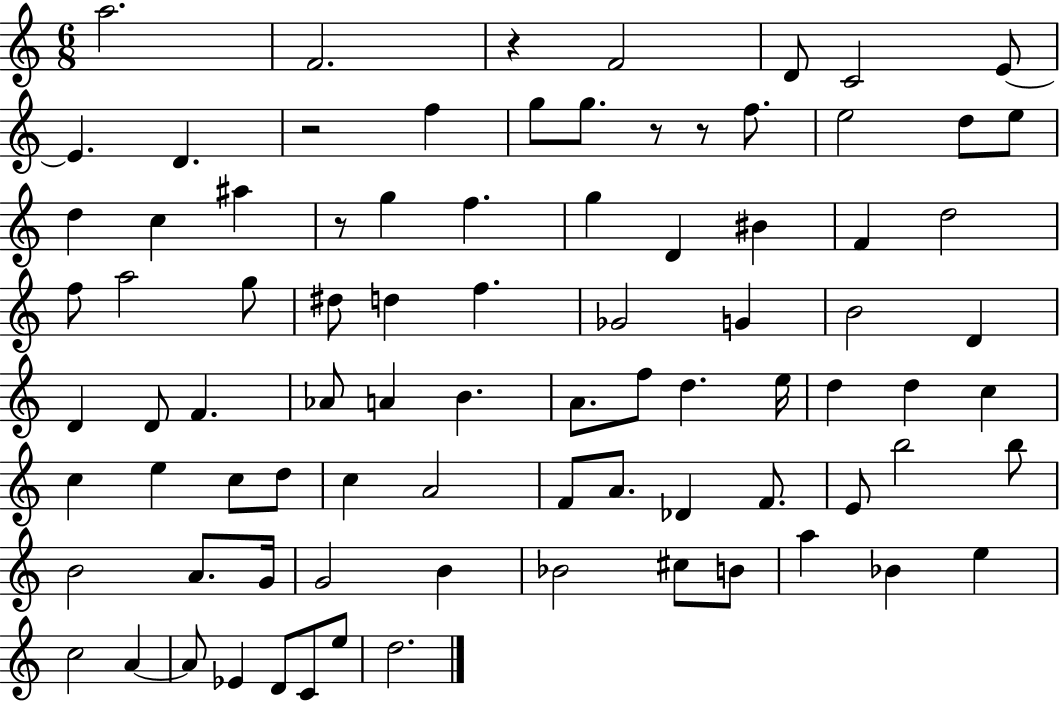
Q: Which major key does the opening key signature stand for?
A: C major